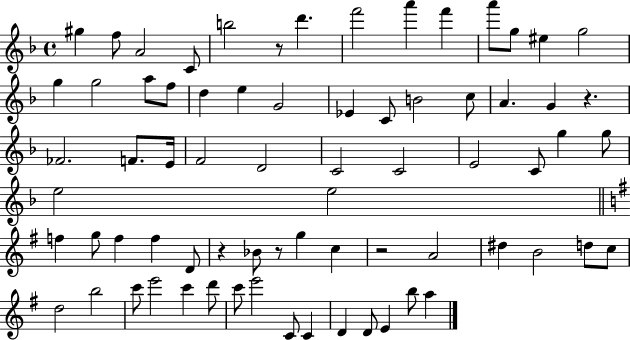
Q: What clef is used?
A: treble